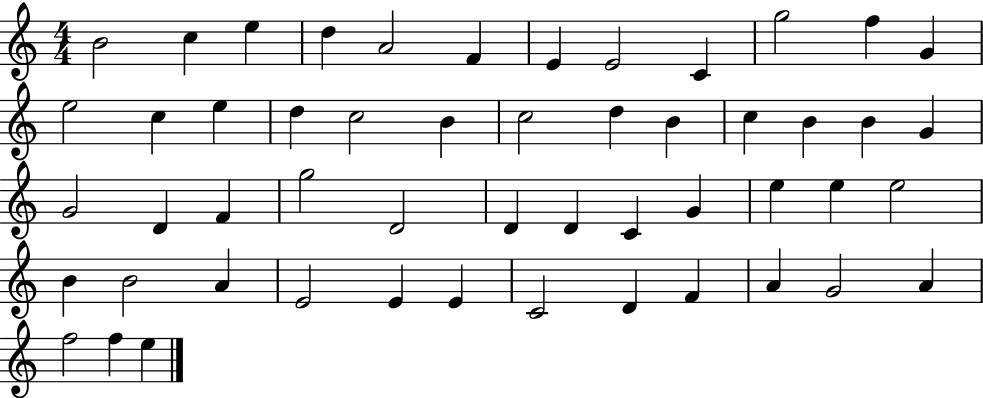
{
  \clef treble
  \numericTimeSignature
  \time 4/4
  \key c \major
  b'2 c''4 e''4 | d''4 a'2 f'4 | e'4 e'2 c'4 | g''2 f''4 g'4 | \break e''2 c''4 e''4 | d''4 c''2 b'4 | c''2 d''4 b'4 | c''4 b'4 b'4 g'4 | \break g'2 d'4 f'4 | g''2 d'2 | d'4 d'4 c'4 g'4 | e''4 e''4 e''2 | \break b'4 b'2 a'4 | e'2 e'4 e'4 | c'2 d'4 f'4 | a'4 g'2 a'4 | \break f''2 f''4 e''4 | \bar "|."
}